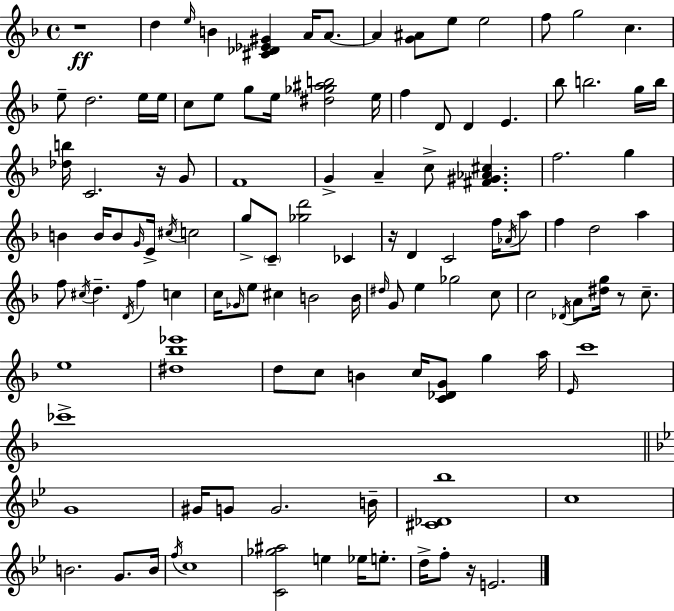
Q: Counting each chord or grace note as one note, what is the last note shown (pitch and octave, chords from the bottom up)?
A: E4